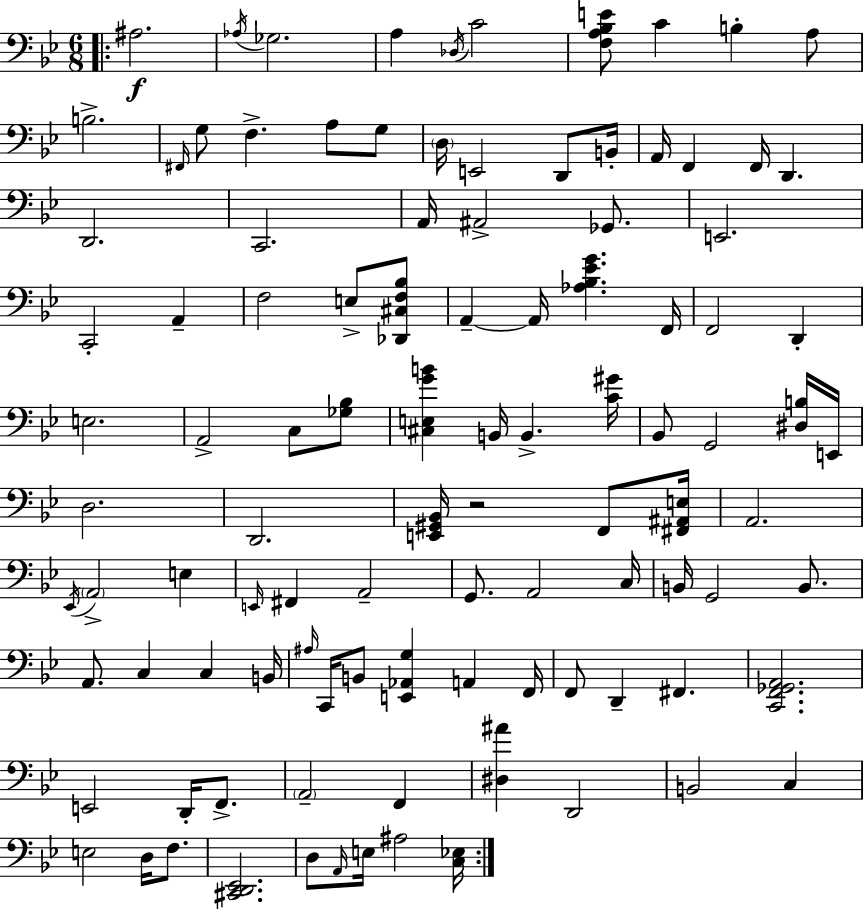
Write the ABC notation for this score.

X:1
T:
M:6/8
L:1/8
K:Gm clef=bass
|: !f!^A,6 | {/_A,/2} _G,6 | A,2 {/_D,/2} C4 | [F,A,B,=E] C2 .=B,2 A, |
!accent!=B,6 | {^F,,/2} G, !accent!=F,3 A, G, | D,/2 =E,,4 D,, .=B,,/2 | A,,/2 F,,2 F,,/2 D,,3 |
D,,6 | C,,6 | A,,/2 !accent!^A,,4 _G,,3/2 | =E,,6 |
.C,,4 !tenuto!A,,2 | F,4 !accent!=E, [_D,,^C,F,B,] | !tenuto!A,,2- A,,/2 [_A,B,EG]3 F,,/2 | F,,4 .D,,2 |
=E,6 | !accent!A,,4 C, [_G,B,] | [^C,=E,G=B]2 =B,,/2 !accent!=B,,3 [=C^G]/2 | B,, G,,4 [^D,=B,]/2 =E,,/2 |
D,6 | D,,6 | [=E,,^G,,B,,]/2 z4 F,, [^F,,^A,,=E,]/2 | A,,6 |
{/E,,/2} !accent!A,,4 =E,2 | {=E,,/2} ^F,,2 !tenuto!A,,4 | G,,3/2 A,,4 C,/2 | =B,,/2 G,,4 =B,,3/2 |
A,,3/2 C,2 C,2 =B,,/2 | {^A,/2} C,,/2 =B,, [=E,,_A,,G,]2 =A,,2 F,,/2 | F,, !tenuto!D,,2 ^F,,3 | [C,,F,,_G,,A,,]6 |
=E,,4 .D,,/2 !accent!F,,3/2 | !tenuto!A,,4 F,,2 | [^D,^A]2 =D,,4 | =B,,4 C,2 |
=E,4 D,/2 F,3/2 | [^C,,D,,E,,]6 | D, {A,,/2} =E,/2 ^A,4 [C,_E,]/2 :|